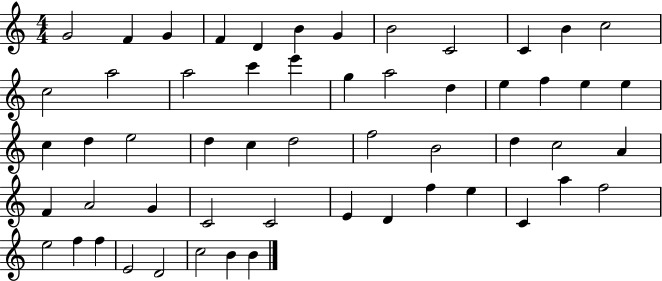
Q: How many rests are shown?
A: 0